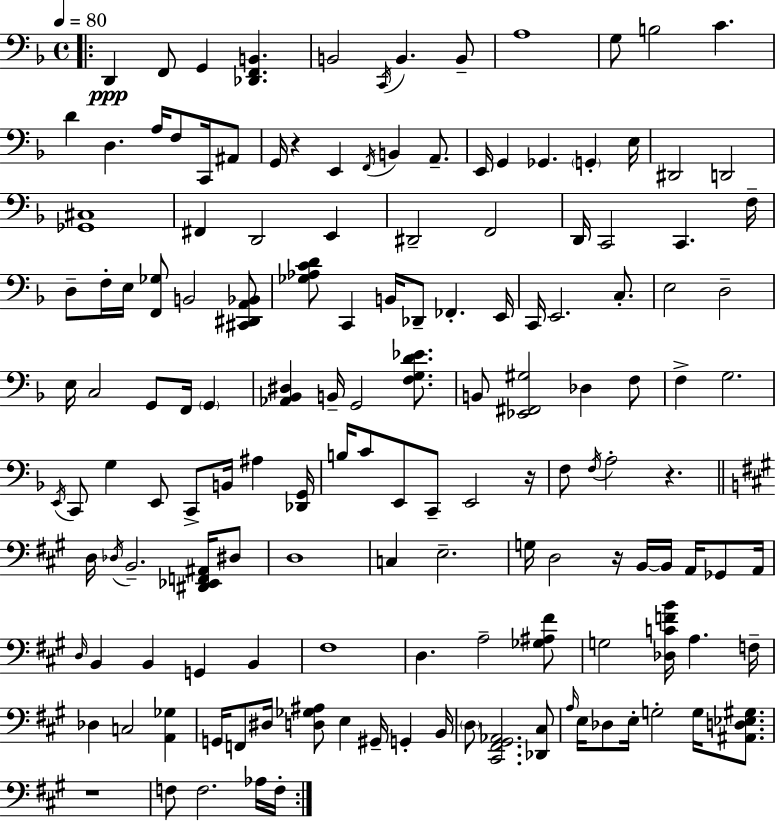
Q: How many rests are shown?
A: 5